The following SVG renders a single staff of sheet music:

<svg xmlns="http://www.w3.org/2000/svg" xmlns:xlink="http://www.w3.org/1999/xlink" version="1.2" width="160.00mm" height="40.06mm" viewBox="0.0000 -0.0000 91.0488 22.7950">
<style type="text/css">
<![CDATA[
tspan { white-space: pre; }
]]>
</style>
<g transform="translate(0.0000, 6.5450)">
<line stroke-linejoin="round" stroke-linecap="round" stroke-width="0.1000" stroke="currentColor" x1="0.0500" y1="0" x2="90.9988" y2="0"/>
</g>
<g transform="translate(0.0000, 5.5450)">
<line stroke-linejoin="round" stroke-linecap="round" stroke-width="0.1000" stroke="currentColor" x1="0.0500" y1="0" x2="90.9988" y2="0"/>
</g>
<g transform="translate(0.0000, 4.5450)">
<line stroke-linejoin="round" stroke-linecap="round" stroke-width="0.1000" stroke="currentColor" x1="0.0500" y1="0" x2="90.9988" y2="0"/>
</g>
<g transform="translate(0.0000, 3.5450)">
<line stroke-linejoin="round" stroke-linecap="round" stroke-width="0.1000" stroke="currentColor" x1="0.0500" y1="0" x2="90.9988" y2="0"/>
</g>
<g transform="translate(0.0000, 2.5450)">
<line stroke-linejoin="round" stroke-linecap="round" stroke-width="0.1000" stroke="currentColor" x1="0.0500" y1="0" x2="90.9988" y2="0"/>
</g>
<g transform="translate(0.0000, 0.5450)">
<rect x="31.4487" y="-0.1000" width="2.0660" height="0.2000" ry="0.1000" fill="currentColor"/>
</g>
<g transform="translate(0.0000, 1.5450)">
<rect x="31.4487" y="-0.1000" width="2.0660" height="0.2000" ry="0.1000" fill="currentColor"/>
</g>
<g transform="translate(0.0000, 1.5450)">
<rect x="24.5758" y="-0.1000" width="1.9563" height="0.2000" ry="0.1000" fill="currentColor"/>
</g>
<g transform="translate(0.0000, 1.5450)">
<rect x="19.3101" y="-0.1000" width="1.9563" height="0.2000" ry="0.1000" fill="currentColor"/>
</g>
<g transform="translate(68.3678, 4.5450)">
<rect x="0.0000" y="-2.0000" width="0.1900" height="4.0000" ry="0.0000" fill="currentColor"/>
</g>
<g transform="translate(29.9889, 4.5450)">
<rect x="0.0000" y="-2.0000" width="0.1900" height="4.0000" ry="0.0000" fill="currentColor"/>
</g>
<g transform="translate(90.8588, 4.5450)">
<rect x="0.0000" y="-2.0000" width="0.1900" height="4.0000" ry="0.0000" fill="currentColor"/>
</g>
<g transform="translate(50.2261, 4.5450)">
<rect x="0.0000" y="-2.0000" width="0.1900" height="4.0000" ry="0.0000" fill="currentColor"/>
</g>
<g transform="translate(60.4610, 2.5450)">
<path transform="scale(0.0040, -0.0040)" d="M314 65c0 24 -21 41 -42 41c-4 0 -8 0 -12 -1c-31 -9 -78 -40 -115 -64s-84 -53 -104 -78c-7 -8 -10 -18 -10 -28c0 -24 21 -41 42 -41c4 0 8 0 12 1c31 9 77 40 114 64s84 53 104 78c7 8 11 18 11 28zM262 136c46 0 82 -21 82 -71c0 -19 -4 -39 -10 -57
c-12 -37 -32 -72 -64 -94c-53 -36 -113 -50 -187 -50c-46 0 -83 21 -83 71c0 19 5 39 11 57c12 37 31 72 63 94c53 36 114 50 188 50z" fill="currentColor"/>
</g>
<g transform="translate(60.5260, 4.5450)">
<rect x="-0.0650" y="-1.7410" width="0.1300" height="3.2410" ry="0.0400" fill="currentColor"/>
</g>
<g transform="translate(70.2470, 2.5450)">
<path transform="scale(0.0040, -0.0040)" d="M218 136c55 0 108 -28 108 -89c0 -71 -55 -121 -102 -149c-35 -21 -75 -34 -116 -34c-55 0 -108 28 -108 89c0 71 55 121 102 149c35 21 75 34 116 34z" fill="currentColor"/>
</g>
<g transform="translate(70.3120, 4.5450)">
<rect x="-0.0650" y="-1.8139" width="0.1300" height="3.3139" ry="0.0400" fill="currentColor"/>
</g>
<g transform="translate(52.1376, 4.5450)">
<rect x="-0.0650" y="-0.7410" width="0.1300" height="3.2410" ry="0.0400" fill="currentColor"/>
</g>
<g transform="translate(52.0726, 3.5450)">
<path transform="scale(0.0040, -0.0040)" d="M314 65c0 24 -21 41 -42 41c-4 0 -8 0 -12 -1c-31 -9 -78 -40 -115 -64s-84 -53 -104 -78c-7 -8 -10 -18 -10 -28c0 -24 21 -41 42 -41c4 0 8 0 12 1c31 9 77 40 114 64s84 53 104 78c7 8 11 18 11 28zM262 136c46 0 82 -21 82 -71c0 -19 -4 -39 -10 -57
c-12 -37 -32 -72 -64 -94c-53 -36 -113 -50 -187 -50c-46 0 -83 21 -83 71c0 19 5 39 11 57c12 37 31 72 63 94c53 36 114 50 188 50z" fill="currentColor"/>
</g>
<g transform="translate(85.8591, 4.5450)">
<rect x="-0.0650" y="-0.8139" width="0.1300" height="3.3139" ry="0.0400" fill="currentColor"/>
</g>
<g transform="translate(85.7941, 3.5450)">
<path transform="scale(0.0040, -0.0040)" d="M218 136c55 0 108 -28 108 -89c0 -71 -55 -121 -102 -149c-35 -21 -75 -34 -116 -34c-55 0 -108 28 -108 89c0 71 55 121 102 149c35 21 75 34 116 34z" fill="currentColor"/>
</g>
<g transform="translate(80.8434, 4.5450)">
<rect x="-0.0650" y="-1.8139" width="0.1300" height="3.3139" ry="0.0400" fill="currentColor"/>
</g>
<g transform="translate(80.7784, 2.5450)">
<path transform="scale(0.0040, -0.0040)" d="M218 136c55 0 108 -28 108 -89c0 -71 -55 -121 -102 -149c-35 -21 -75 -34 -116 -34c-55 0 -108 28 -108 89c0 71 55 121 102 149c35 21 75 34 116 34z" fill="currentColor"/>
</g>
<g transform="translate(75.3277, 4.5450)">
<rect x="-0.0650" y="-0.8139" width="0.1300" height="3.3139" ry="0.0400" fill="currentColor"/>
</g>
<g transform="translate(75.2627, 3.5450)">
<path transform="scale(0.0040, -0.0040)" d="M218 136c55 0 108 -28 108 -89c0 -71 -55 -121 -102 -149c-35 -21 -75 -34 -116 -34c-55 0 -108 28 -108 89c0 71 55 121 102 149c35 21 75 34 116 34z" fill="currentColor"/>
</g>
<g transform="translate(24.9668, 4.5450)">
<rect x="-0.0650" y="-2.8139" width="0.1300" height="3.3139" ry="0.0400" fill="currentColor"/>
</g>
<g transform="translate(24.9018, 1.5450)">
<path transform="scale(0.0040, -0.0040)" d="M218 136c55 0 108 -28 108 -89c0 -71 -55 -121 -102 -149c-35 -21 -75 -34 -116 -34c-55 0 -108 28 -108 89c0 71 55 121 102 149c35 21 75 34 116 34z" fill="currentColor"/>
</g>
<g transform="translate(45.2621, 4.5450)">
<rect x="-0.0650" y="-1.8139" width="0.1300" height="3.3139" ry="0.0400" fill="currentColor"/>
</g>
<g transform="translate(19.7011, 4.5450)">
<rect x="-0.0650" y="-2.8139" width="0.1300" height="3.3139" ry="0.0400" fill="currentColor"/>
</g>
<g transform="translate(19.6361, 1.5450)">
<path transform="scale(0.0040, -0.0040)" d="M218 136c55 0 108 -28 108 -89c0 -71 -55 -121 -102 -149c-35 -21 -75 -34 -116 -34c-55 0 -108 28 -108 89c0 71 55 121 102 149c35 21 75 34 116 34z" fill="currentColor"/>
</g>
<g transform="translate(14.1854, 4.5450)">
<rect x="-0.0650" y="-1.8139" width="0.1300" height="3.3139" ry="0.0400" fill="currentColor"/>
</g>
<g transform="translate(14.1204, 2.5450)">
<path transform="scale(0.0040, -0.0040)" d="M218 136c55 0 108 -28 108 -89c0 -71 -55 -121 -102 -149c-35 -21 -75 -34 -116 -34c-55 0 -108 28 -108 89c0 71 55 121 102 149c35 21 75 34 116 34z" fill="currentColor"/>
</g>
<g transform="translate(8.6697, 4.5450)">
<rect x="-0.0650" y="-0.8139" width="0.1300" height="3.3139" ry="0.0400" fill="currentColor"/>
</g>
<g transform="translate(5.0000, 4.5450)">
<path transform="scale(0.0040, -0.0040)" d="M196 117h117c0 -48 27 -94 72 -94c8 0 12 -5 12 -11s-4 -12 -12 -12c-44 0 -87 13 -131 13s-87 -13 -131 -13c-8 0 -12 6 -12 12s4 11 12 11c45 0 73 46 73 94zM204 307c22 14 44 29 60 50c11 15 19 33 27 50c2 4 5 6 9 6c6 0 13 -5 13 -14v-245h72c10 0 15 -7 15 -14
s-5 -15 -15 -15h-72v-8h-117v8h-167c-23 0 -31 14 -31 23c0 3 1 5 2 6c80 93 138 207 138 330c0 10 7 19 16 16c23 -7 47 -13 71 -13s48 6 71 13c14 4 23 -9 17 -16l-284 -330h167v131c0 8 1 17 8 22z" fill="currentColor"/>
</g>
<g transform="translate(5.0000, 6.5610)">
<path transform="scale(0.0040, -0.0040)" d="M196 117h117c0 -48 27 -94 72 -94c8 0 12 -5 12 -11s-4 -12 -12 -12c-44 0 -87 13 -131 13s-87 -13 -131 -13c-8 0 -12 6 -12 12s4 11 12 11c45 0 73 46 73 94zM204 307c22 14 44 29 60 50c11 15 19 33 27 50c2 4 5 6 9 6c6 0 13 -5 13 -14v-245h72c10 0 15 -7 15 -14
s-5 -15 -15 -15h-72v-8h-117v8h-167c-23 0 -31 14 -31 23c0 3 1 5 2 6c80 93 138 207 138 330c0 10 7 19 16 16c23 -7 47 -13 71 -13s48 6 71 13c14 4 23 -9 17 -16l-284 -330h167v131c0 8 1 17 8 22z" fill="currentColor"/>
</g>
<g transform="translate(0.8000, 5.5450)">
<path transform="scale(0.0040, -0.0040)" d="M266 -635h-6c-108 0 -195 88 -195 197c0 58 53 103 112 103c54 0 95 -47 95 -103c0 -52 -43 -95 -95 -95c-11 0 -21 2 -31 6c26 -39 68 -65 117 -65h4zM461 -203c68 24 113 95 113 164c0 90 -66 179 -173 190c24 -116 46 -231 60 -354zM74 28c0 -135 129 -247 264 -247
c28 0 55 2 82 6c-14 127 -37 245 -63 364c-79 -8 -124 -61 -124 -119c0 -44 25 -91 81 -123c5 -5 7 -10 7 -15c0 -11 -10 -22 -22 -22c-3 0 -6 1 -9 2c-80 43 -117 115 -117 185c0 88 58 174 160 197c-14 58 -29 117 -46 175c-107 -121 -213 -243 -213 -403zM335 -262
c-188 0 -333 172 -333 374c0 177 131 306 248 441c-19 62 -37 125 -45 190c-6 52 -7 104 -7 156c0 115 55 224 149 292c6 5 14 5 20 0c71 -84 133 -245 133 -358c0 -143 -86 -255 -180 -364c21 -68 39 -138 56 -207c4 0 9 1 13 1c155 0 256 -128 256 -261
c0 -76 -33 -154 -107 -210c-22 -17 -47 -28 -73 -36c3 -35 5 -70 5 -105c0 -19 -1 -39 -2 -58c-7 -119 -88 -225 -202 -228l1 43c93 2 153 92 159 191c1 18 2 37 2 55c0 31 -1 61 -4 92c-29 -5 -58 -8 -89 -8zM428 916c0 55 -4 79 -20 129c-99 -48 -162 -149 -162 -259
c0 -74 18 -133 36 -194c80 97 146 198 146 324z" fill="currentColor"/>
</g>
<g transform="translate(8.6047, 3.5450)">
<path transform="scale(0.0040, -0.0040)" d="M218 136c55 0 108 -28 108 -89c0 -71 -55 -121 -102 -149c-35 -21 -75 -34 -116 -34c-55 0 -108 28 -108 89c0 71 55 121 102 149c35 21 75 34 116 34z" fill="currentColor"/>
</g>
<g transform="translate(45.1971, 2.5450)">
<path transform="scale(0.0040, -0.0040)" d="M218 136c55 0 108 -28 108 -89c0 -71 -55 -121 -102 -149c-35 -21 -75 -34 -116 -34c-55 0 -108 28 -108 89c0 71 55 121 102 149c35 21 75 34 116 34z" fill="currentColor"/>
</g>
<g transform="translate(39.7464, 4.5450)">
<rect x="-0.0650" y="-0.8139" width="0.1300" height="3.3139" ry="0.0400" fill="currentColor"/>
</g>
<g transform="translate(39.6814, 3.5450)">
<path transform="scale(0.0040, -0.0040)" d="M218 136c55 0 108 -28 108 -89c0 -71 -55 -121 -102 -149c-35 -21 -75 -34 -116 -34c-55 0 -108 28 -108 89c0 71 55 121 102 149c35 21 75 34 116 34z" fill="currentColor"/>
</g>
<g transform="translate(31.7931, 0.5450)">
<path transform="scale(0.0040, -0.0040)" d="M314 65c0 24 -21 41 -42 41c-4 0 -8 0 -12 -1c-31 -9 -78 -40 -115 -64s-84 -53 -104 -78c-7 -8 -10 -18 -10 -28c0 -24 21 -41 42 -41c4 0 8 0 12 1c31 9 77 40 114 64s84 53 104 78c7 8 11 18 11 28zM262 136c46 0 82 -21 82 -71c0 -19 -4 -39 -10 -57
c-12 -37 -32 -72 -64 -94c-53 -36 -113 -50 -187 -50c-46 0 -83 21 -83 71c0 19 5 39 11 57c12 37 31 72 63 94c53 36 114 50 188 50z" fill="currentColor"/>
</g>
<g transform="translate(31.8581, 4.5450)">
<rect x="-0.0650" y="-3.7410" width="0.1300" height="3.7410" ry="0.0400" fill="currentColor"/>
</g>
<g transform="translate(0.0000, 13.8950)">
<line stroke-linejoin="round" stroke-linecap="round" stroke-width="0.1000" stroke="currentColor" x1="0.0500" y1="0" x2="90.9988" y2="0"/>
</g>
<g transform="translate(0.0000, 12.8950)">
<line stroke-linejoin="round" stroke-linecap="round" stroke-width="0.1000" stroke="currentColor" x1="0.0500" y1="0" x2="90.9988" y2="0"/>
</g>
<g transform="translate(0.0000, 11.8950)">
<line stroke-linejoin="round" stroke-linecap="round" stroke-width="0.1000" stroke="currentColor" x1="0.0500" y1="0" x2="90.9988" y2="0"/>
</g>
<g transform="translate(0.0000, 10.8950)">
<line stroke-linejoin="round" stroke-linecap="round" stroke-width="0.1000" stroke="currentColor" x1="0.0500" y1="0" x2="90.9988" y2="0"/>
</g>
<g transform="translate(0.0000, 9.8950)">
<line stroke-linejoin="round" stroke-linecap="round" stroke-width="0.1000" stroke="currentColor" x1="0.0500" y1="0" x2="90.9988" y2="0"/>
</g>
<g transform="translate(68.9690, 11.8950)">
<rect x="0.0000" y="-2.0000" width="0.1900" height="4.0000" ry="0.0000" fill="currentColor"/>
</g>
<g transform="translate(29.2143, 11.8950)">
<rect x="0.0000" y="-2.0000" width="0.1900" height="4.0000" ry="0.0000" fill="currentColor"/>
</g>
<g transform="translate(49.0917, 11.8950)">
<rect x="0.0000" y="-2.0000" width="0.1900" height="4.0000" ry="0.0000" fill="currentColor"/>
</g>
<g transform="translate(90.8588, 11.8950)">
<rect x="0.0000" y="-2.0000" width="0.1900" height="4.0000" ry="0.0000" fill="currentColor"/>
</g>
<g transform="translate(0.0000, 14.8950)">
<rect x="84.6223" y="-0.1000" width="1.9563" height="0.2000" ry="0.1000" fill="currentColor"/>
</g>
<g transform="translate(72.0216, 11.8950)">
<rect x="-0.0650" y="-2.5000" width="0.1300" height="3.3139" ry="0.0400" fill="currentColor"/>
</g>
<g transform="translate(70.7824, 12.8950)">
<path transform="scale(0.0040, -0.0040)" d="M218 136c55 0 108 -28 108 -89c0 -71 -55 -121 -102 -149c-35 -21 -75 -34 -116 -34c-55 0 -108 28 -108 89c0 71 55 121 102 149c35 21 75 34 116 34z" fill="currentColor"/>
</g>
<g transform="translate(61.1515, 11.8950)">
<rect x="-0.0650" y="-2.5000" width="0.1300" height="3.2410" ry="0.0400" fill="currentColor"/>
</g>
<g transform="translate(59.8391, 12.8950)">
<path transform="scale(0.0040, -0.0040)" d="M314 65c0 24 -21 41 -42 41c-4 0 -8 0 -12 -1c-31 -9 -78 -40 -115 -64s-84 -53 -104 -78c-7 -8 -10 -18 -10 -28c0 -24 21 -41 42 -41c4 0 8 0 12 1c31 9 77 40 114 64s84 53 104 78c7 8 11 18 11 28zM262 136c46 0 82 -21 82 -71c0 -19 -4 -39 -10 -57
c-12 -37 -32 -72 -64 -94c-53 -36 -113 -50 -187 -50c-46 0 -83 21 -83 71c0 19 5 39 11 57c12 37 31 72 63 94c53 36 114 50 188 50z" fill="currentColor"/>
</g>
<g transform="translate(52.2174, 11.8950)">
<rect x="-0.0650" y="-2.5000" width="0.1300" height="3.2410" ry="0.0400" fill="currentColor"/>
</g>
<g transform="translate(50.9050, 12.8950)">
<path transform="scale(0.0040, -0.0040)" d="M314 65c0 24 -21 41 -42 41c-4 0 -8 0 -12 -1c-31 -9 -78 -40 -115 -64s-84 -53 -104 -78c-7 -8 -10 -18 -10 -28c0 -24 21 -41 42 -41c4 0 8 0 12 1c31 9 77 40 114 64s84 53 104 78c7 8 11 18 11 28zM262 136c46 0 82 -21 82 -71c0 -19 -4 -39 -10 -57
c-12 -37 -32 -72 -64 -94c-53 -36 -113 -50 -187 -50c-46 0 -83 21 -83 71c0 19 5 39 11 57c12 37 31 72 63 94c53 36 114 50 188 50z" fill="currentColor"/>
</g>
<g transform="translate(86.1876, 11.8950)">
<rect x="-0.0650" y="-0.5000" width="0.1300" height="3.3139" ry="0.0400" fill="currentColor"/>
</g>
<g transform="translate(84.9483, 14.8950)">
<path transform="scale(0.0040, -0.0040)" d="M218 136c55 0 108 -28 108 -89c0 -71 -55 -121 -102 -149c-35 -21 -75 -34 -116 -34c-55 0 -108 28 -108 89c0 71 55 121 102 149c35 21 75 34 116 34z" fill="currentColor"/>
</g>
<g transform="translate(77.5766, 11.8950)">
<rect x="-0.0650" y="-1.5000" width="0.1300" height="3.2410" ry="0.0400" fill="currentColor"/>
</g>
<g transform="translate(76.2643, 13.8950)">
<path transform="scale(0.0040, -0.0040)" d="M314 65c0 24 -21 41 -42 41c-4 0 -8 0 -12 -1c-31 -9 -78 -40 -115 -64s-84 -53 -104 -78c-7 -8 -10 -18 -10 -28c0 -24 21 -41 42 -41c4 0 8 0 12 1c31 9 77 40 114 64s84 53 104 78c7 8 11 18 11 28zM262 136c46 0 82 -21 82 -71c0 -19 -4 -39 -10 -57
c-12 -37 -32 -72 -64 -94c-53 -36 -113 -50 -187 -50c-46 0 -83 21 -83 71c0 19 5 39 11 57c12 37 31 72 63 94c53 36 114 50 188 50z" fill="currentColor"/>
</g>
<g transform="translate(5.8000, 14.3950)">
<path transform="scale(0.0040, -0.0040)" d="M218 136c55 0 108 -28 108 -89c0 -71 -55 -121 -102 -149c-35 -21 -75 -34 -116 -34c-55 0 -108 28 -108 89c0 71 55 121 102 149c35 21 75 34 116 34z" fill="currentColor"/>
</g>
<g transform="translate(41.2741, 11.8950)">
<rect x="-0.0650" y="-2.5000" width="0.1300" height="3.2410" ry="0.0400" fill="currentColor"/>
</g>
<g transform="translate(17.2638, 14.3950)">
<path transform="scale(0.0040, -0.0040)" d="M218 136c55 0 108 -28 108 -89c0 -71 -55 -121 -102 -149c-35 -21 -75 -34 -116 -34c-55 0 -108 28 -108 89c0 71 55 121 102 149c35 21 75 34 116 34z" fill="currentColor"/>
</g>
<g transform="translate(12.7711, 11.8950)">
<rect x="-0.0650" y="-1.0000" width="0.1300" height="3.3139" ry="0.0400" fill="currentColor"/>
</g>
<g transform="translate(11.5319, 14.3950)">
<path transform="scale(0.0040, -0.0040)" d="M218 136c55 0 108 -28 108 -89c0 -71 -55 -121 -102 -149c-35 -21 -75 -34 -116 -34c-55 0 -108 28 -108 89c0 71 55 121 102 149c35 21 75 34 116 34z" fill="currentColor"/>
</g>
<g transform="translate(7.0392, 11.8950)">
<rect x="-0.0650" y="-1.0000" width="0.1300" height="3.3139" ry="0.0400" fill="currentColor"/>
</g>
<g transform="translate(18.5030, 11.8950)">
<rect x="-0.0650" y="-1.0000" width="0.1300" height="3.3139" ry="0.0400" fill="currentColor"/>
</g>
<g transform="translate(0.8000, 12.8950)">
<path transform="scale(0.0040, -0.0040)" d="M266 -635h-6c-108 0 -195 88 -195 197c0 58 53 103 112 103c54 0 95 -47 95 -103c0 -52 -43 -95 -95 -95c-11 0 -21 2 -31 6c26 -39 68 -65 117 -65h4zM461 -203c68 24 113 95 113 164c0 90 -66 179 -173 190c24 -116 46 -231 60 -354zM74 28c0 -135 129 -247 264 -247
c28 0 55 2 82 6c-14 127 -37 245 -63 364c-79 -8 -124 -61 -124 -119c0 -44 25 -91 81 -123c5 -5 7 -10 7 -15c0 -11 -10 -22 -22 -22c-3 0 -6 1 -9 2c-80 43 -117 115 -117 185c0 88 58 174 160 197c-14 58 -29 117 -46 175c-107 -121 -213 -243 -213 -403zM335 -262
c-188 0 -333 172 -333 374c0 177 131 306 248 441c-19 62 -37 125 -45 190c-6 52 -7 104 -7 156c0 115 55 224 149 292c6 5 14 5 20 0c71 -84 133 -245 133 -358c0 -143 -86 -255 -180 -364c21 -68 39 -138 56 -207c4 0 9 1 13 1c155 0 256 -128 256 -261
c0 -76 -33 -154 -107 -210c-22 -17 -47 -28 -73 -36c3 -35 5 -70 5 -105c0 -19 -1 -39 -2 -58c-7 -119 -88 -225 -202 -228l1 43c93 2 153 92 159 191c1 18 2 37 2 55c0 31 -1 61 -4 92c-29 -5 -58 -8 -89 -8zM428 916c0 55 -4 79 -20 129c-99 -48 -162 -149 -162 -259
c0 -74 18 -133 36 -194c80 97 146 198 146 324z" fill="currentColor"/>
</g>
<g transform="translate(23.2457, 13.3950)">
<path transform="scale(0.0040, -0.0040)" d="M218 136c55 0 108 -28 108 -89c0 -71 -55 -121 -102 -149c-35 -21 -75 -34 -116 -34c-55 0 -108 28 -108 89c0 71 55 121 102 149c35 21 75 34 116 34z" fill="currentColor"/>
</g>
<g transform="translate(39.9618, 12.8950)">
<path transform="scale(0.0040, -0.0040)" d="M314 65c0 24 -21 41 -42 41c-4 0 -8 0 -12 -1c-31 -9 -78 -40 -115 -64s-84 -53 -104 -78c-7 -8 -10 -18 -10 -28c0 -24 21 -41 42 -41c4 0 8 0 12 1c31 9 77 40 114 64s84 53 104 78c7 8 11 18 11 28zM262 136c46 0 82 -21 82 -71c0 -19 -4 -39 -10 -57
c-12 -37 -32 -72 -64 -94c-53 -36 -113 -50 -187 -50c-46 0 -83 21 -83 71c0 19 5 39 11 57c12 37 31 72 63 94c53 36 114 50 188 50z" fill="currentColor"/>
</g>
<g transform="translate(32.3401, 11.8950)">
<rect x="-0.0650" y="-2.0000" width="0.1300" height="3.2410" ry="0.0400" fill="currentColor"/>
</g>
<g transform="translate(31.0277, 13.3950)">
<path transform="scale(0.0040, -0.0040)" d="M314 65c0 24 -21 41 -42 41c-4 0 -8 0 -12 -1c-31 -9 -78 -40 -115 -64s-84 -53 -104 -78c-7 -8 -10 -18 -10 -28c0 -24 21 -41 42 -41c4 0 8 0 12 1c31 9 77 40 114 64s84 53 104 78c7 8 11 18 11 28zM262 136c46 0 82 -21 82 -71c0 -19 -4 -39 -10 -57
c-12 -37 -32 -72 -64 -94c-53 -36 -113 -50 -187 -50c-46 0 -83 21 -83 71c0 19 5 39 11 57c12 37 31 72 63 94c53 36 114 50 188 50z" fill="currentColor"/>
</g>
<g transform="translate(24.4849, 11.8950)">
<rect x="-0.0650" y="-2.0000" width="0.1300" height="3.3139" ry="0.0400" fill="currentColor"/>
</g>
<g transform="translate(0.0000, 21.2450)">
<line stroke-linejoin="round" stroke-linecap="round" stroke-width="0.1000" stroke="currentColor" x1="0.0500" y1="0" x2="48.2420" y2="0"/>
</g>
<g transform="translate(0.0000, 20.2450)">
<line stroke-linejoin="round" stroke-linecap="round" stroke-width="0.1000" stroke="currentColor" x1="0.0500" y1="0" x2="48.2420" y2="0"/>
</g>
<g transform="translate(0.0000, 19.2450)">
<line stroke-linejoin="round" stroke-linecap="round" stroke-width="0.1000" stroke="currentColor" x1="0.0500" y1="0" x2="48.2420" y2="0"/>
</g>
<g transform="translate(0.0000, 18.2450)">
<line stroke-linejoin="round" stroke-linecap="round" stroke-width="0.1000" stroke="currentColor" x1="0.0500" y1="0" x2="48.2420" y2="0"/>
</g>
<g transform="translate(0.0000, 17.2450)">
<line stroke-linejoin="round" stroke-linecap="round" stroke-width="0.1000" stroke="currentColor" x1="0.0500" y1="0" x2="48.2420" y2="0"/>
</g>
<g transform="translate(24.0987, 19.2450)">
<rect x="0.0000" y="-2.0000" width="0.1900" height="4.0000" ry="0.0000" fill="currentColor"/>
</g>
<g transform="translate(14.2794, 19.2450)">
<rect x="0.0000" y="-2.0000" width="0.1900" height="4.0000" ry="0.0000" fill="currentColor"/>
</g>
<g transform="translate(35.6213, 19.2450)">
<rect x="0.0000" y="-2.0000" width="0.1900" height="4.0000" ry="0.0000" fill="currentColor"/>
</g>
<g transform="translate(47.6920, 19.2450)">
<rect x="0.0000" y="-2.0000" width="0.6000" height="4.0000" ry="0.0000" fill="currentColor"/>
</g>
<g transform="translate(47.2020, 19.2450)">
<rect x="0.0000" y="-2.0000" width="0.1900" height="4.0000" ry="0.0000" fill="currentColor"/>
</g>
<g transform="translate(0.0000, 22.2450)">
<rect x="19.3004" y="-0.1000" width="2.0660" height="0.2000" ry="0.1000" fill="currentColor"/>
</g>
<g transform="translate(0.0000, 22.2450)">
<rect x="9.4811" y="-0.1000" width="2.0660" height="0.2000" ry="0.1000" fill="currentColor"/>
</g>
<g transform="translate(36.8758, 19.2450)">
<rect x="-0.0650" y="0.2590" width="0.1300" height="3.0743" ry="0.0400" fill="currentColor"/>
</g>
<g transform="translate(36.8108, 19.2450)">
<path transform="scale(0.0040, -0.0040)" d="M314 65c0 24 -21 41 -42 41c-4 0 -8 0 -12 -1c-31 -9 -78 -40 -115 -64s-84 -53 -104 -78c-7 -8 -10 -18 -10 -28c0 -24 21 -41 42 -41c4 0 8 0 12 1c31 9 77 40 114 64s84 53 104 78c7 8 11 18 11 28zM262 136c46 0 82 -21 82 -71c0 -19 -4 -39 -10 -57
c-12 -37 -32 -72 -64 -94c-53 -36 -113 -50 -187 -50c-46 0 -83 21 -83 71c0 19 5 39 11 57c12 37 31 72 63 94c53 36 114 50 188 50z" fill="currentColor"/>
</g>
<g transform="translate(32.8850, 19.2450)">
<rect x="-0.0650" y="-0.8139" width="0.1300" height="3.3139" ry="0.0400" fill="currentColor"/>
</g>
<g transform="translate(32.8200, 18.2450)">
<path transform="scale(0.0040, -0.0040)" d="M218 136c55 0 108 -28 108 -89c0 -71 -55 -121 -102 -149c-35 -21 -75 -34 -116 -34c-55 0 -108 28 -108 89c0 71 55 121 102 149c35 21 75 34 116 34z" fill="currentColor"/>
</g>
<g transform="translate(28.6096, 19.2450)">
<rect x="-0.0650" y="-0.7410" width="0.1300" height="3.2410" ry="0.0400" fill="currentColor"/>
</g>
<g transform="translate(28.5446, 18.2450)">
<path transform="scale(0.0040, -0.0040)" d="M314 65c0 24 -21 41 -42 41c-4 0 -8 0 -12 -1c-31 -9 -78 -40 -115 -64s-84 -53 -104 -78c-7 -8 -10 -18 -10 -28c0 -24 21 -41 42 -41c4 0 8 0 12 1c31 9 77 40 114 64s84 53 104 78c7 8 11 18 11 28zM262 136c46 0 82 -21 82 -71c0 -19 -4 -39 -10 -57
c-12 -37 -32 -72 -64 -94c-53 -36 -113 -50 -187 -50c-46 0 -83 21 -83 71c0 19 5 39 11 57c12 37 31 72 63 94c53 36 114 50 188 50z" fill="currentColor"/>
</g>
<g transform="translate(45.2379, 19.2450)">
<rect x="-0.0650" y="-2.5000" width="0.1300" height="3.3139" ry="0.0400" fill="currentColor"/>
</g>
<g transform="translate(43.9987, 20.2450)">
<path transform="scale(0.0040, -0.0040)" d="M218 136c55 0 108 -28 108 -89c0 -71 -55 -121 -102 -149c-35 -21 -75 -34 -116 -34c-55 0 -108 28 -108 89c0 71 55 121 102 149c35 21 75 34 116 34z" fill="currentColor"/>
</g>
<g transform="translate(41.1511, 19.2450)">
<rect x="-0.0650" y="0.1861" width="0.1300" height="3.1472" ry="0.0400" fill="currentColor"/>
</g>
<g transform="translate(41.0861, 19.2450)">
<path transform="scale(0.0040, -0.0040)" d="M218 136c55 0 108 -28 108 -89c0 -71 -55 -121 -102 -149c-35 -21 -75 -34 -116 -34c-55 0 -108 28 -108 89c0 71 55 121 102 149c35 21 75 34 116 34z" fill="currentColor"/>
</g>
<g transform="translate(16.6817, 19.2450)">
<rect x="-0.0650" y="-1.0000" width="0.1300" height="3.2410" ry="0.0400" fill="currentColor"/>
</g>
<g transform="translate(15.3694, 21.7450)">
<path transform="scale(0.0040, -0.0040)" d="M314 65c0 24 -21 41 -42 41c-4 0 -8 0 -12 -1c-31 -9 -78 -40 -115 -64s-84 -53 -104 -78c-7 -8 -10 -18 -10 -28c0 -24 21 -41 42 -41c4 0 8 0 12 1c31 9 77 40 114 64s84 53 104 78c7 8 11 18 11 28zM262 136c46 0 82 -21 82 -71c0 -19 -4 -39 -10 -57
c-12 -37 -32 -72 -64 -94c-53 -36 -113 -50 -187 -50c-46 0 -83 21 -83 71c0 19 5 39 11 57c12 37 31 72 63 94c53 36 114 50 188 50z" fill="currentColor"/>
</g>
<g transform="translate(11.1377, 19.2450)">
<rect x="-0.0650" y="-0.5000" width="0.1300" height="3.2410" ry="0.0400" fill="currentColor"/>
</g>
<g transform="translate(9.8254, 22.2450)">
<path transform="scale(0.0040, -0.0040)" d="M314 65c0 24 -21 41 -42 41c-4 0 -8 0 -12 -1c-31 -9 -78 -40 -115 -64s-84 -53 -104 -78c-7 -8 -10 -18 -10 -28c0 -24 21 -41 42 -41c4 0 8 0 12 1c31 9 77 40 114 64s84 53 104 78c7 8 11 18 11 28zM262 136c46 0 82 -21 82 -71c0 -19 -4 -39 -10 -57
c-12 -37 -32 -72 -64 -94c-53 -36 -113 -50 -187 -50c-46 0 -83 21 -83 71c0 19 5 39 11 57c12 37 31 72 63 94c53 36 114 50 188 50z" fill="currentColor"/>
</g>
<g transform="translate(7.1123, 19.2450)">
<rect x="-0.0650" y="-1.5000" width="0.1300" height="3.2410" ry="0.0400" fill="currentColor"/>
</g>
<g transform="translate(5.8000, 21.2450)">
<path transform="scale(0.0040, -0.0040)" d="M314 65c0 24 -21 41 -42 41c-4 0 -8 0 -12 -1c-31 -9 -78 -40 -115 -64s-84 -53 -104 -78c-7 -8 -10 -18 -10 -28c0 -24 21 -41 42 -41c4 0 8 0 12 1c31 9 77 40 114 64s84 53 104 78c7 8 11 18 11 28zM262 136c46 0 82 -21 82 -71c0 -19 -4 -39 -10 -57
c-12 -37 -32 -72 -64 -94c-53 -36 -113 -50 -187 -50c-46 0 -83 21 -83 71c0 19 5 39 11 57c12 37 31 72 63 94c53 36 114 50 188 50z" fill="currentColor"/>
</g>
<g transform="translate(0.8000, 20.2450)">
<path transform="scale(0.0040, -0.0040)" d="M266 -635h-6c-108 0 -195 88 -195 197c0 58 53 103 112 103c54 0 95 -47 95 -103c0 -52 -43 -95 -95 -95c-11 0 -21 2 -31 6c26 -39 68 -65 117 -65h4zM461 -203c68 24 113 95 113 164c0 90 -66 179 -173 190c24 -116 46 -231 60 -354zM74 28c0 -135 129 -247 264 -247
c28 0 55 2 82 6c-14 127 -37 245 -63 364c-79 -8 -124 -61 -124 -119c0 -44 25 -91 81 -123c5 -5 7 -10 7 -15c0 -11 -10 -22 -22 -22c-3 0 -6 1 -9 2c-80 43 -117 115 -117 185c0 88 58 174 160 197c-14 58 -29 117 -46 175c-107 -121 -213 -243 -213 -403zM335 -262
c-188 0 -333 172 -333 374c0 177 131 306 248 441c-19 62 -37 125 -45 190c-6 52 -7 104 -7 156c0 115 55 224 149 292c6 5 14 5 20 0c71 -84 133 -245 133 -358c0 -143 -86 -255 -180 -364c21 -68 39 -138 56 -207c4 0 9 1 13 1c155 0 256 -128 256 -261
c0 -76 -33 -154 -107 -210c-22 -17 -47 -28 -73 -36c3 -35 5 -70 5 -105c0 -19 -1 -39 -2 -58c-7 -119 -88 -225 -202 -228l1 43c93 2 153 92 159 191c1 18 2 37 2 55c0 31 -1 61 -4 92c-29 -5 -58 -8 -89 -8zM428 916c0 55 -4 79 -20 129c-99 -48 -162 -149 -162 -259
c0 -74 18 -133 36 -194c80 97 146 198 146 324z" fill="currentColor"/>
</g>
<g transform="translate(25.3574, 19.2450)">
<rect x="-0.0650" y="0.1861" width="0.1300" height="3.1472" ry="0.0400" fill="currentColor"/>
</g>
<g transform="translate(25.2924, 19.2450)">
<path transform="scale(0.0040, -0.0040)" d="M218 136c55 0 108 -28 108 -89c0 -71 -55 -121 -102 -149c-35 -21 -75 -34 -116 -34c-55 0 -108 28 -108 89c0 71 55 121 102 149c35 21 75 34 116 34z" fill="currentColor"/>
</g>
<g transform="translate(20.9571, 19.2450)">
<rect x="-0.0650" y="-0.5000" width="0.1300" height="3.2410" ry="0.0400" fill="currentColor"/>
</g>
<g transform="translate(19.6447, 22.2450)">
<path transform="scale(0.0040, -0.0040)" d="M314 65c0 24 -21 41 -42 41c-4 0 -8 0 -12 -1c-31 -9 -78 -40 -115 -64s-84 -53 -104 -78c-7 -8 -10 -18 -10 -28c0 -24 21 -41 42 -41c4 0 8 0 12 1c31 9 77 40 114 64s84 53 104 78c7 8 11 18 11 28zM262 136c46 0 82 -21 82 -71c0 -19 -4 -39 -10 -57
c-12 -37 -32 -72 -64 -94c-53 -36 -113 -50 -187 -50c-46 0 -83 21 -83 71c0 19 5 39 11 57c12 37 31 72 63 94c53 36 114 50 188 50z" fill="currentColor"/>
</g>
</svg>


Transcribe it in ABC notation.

X:1
T:
M:4/4
L:1/8
K:C
d2 f2 a2 a2 | c'4 d2 f2 | d4 f4 | f2 d2 f2 d2 |
D2 D2 D2 F2 | F4 G4 | G4 G4 | G2 E4 C2 |
E4 C4 | D4 C4 | B2 d4 d2 | B4 B2 G2 |]